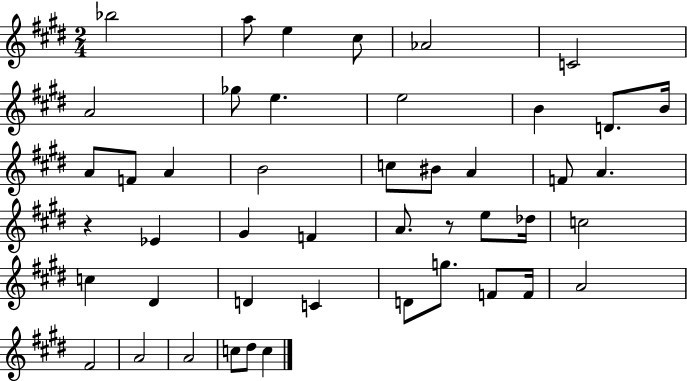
X:1
T:
M:2/4
L:1/8
K:E
_b4 | a e2 c | _A4 | =C4 |
A4 | _g e3 | e4 | B2 =D3/2 B/2 |
A =F A2 | B4 | =c ^B A2 | =F A3 |
z2 _E2 | G2 =F2 | A3/2 z e _d/2 | =c4 |
=c2 D2 | =D2 =C2 | =D =g3/2 =F =F/2 | A4 |
F4 | A4 | A4 | =c d =c2 |]